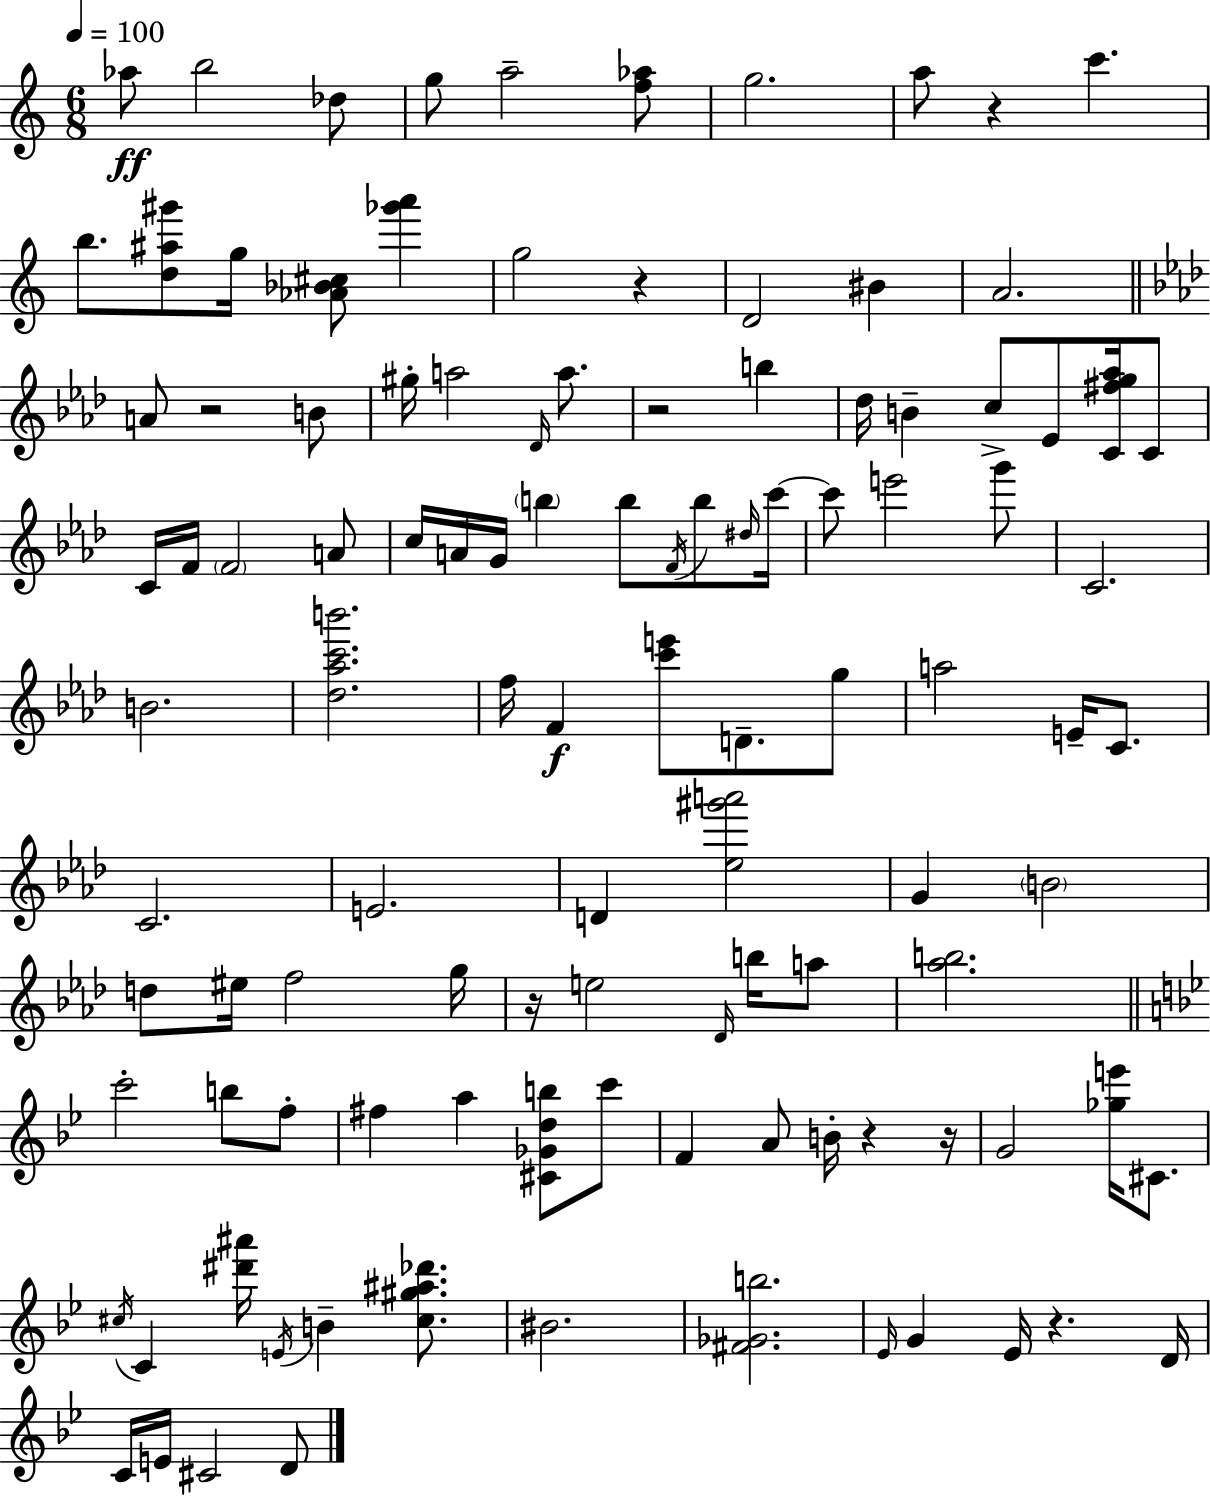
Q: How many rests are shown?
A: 8